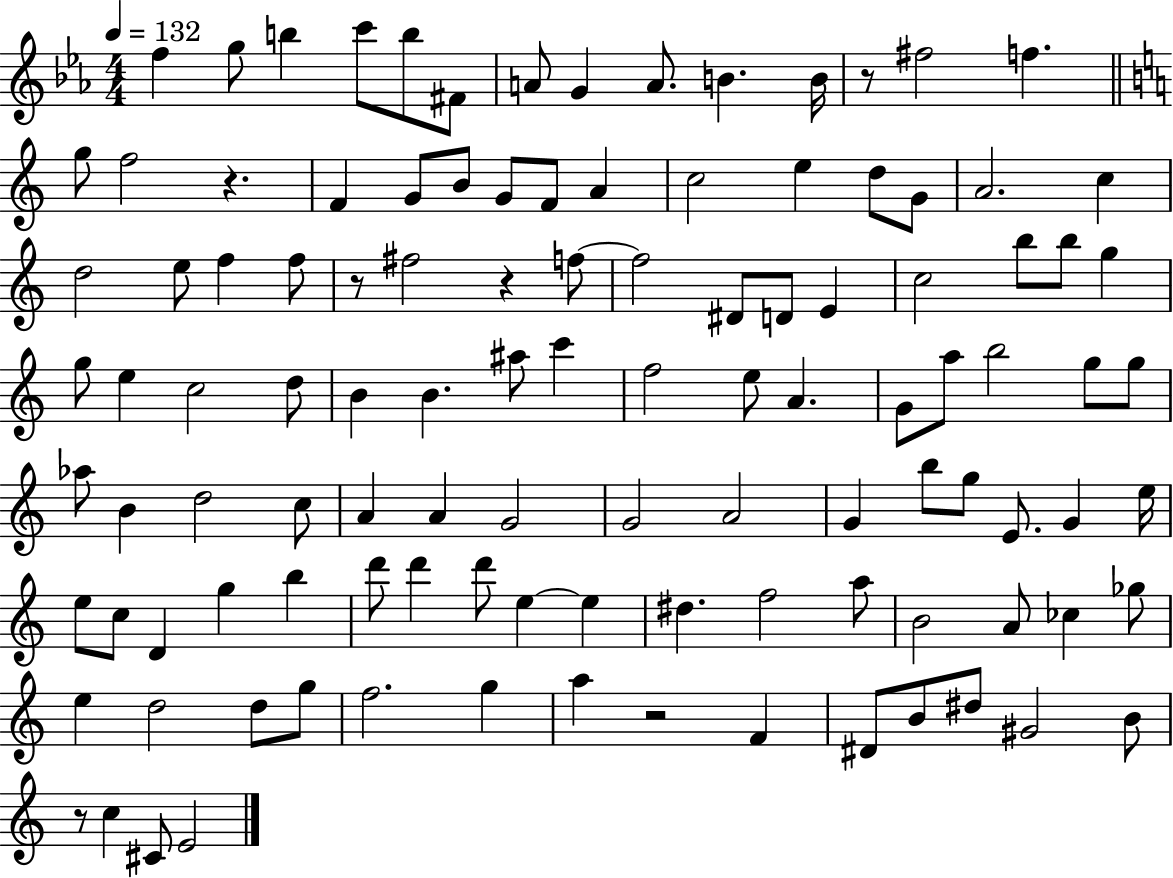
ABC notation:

X:1
T:
M:4/4
L:1/8
Q:1/4=132
K:Eb
f2 g =b2 c' =b ^F | =A G2 =A3/2 =B3 =B/2 | z ^f4 =f3 ||
K:Am
g f4 z3 | F2 G B G F A2 | c4 e2 d G | A6 c2 |
d4 e f2 f | z ^f4 z2 =f- | f4 ^D =D E2 | c4 b b g2 |
g e2 c4 d | B2 B3 ^a c'2 | f4 e A3 | G a b4 g g |
_a B2 d4 c | A2 A2 G4 | G4 A4 | G2 b g E3/2 G2 e/2 |
e c D2 g2 b2 | d' d'2 d' e2- e2 | ^d3 f4 a | B4 A _c2 _g |
e2 d4 d g | f6 g2 | a2 z4 F2 | ^D B ^d ^G4 B |
z c2 ^C E4 |]